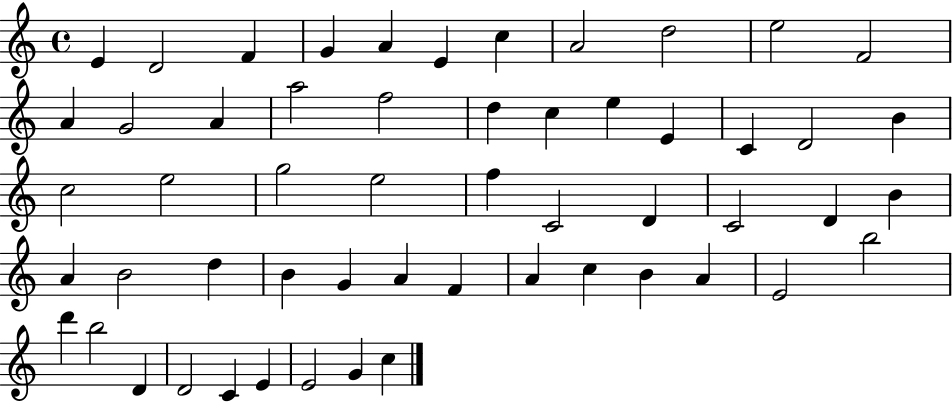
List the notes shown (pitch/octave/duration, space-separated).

E4/q D4/h F4/q G4/q A4/q E4/q C5/q A4/h D5/h E5/h F4/h A4/q G4/h A4/q A5/h F5/h D5/q C5/q E5/q E4/q C4/q D4/h B4/q C5/h E5/h G5/h E5/h F5/q C4/h D4/q C4/h D4/q B4/q A4/q B4/h D5/q B4/q G4/q A4/q F4/q A4/q C5/q B4/q A4/q E4/h B5/h D6/q B5/h D4/q D4/h C4/q E4/q E4/h G4/q C5/q